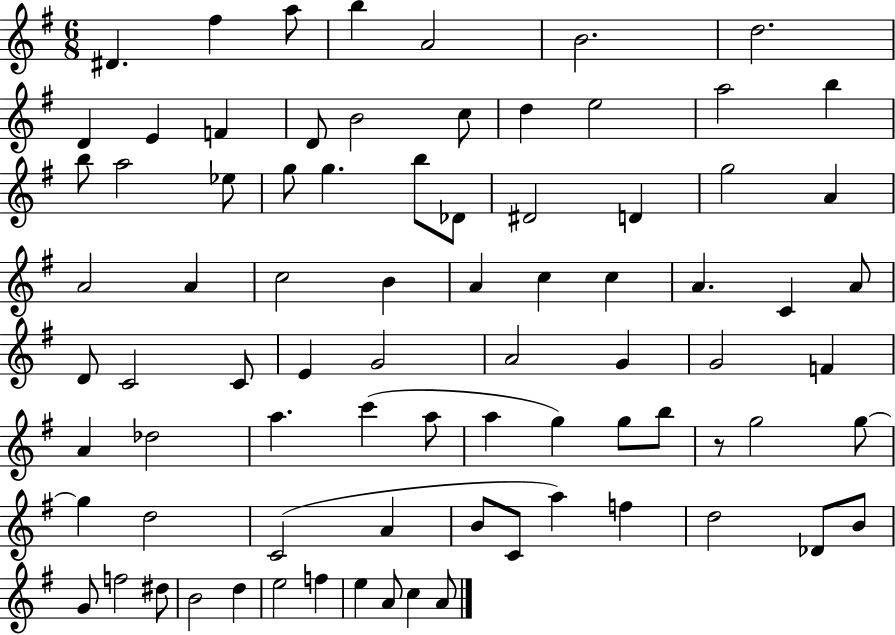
D#4/q. F#5/q A5/e B5/q A4/h B4/h. D5/h. D4/q E4/q F4/q D4/e B4/h C5/e D5/q E5/h A5/h B5/q B5/e A5/h Eb5/e G5/e G5/q. B5/e Db4/e D#4/h D4/q G5/h A4/q A4/h A4/q C5/h B4/q A4/q C5/q C5/q A4/q. C4/q A4/e D4/e C4/h C4/e E4/q G4/h A4/h G4/q G4/h F4/q A4/q Db5/h A5/q. C6/q A5/e A5/q G5/q G5/e B5/e R/e G5/h G5/e G5/q D5/h C4/h A4/q B4/e C4/e A5/q F5/q D5/h Db4/e B4/e G4/e F5/h D#5/e B4/h D5/q E5/h F5/q E5/q A4/e C5/q A4/e